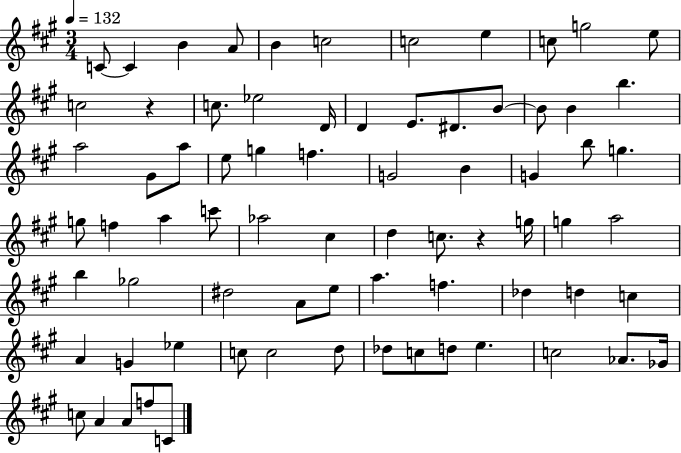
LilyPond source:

{
  \clef treble
  \numericTimeSignature
  \time 3/4
  \key a \major
  \tempo 4 = 132
  c'8~ c'4 b'4 a'8 | b'4 c''2 | c''2 e''4 | c''8 g''2 e''8 | \break c''2 r4 | c''8. ees''2 d'16 | d'4 e'8. dis'8. b'8~ | b'8 b'4 b''4. | \break a''2 gis'8 a''8 | e''8 g''4 f''4. | g'2 b'4 | g'4 b''8 g''4. | \break g''8 f''4 a''4 c'''8 | aes''2 cis''4 | d''4 c''8. r4 g''16 | g''4 a''2 | \break b''4 ges''2 | dis''2 a'8 e''8 | a''4. f''4. | des''4 d''4 c''4 | \break a'4 g'4 ees''4 | c''8 c''2 d''8 | des''8 c''8 d''8 e''4. | c''2 aes'8. ges'16 | \break c''8 a'4 a'8 f''8 c'8 | \bar "|."
}